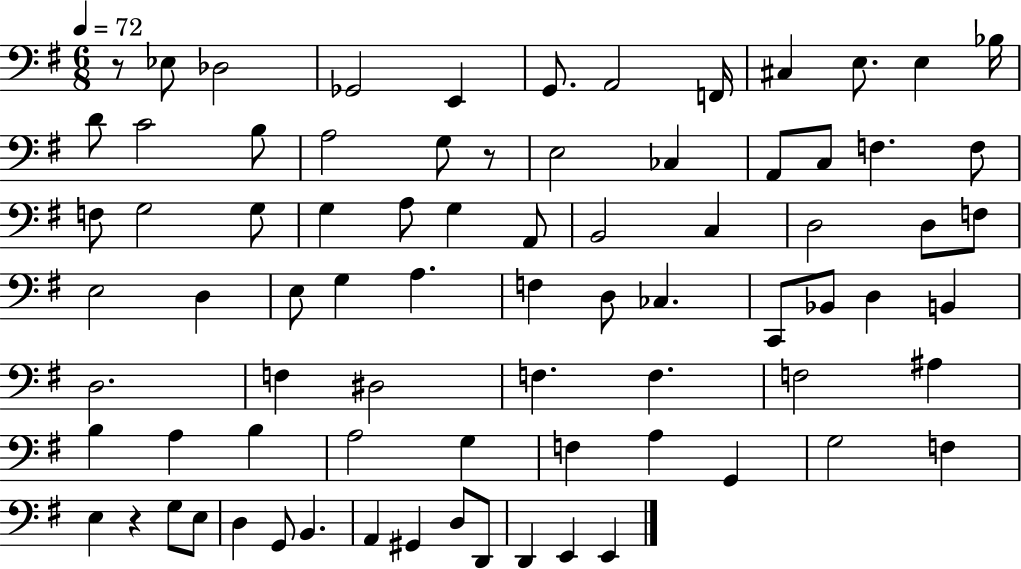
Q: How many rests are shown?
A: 3